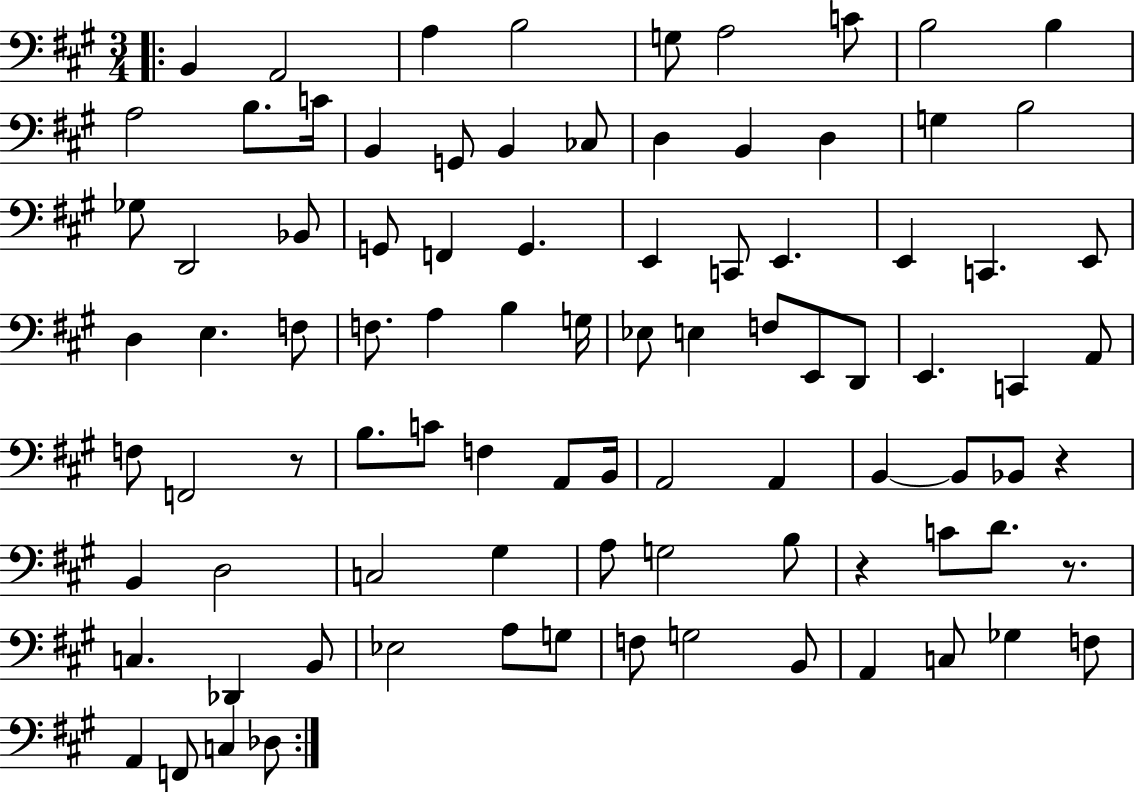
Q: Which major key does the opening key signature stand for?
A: A major